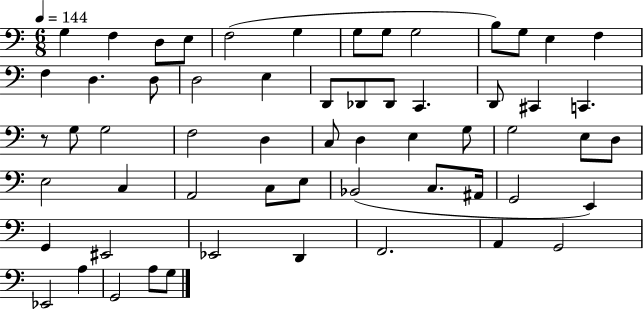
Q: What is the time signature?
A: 6/8